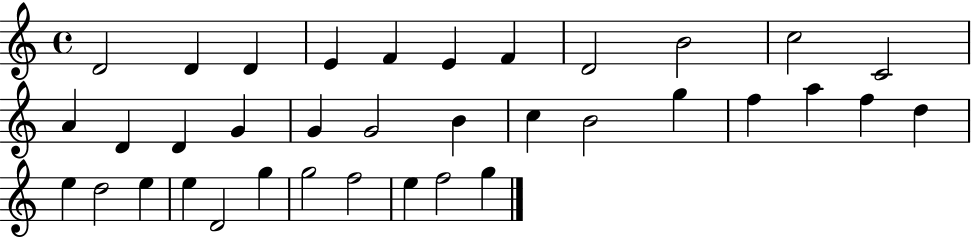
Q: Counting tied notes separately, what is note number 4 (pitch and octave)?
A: E4